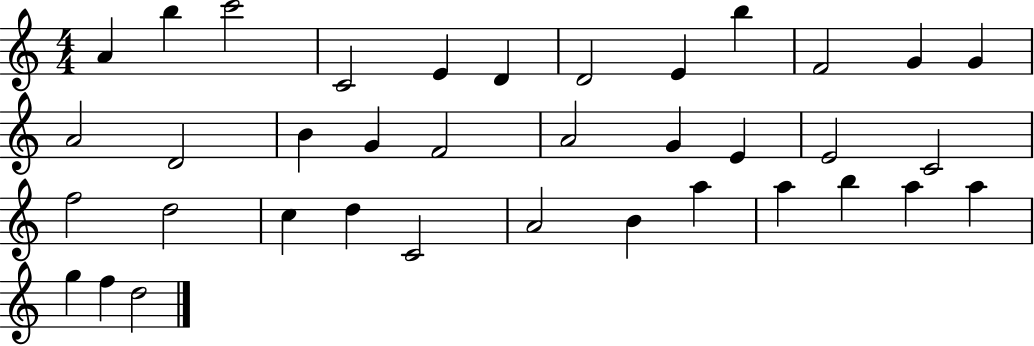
A4/q B5/q C6/h C4/h E4/q D4/q D4/h E4/q B5/q F4/h G4/q G4/q A4/h D4/h B4/q G4/q F4/h A4/h G4/q E4/q E4/h C4/h F5/h D5/h C5/q D5/q C4/h A4/h B4/q A5/q A5/q B5/q A5/q A5/q G5/q F5/q D5/h